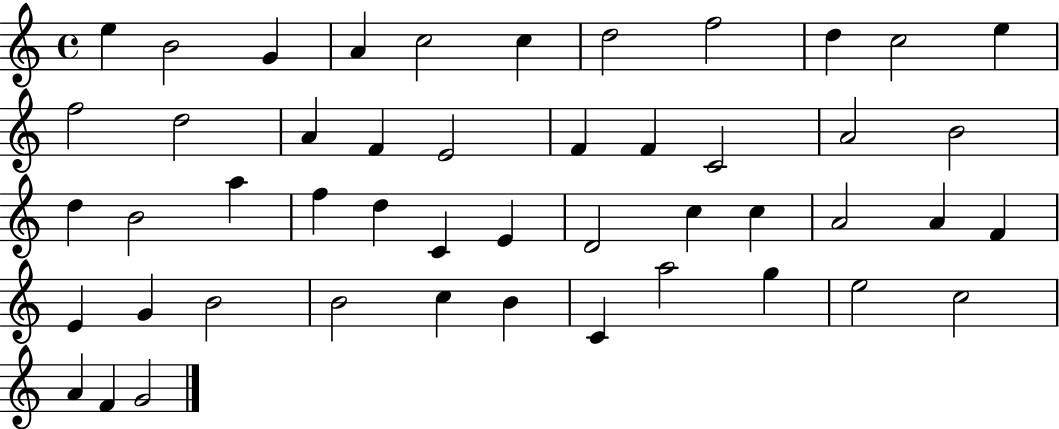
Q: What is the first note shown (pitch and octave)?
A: E5